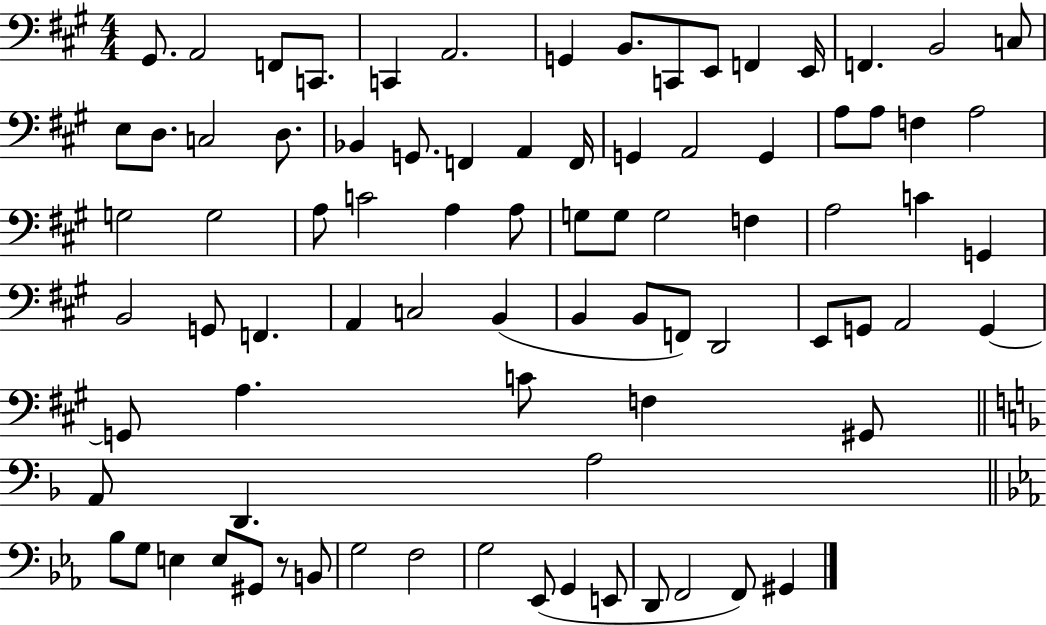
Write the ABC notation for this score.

X:1
T:
M:4/4
L:1/8
K:A clef=bass
G,,3/2 A,,4 =F,, =C,,3/2 | =C,,2 A,,6 | =G,,2 B,,3/2 =C,, E,, =F,,2 E,,/2 | =F,,3 B,,4 =C, |
E, D,3/2 =C,4 D,3/2 | _B,,2 =G,,3/2 =F,,2 A,,2 =F,,/2 | =G,,2 A,,4 =G,,2 | A, A, =F,2 A,4 |
=G,4 =G,4 | A, =C4 A,2 A, | =G, =G, =G,4 =F,2 | A,4 =C2 =G,,2 |
B,,4 =G,, =F,,3 | A,,2 =C,4 (B,,2 | B,,2 B,, =F,,) D,,4 | E,, =G,, A,,4 =G,,2- |
=G,, A,3 =C =F,2 ^G,, ||
K:Dm clef=bass
A,, D,,3 A,4 ||
K:Eb clef=bass
B, G, =E,2 =E, ^G,, z =B,, | G,4 F,4 | G,4 (E,, G,,2 =E,, | D,, F,,4 F,,) ^G,,2 |]